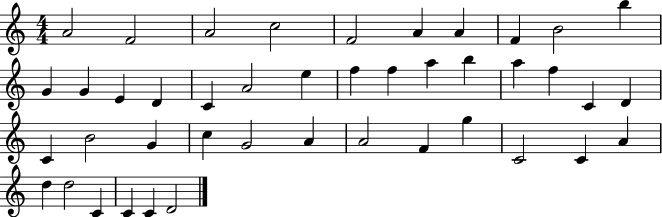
{
  \clef treble
  \numericTimeSignature
  \time 4/4
  \key c \major
  a'2 f'2 | a'2 c''2 | f'2 a'4 a'4 | f'4 b'2 b''4 | \break g'4 g'4 e'4 d'4 | c'4 a'2 e''4 | f''4 f''4 a''4 b''4 | a''4 f''4 c'4 d'4 | \break c'4 b'2 g'4 | c''4 g'2 a'4 | a'2 f'4 g''4 | c'2 c'4 a'4 | \break d''4 d''2 c'4 | c'4 c'4 d'2 | \bar "|."
}